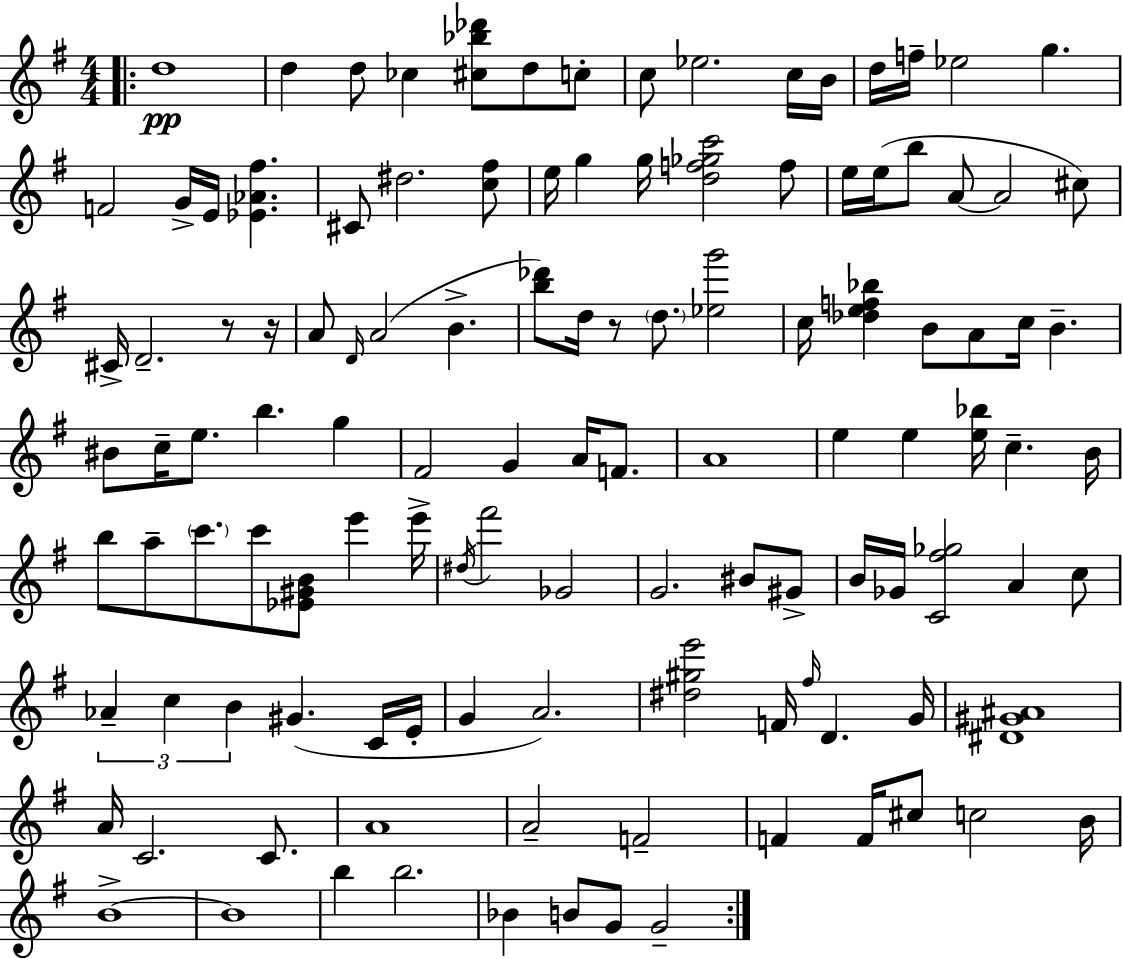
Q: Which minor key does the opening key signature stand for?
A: E minor